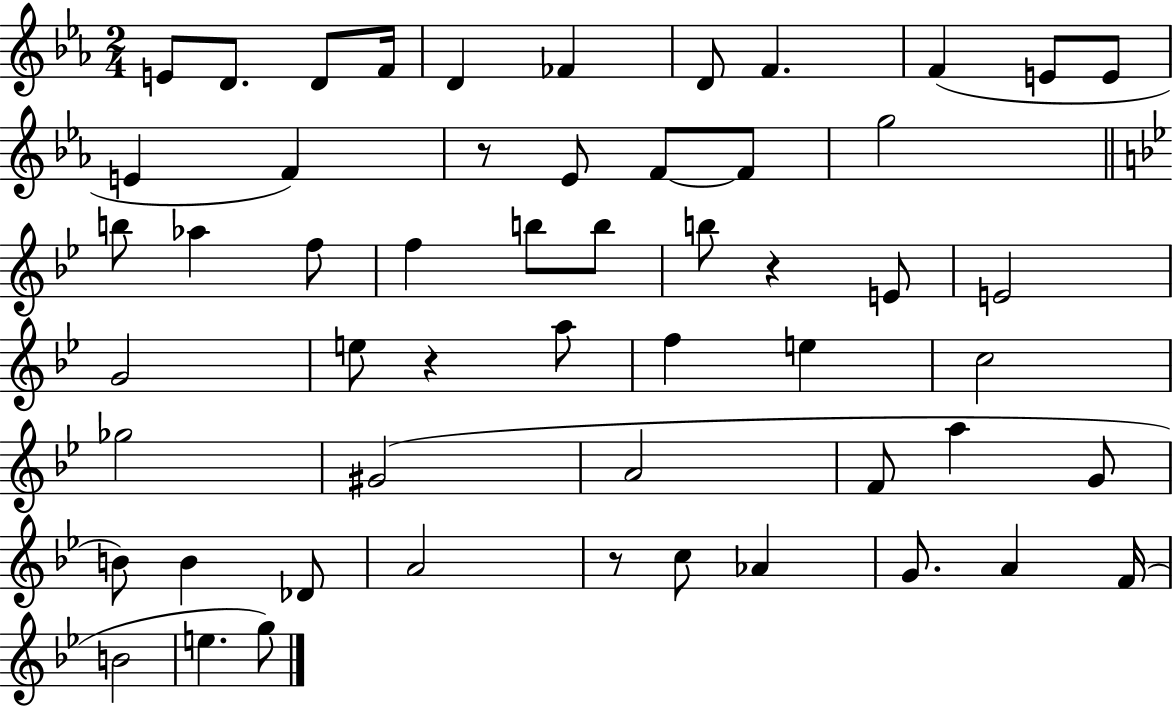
X:1
T:
M:2/4
L:1/8
K:Eb
=E D3/2 D F/2 | D2 _F2 | D F3 | (F2 =E =E |
=E2 F2) | z E F- F | g4 ||
K:Gm
=b _a2 f | f2 =b =b | =b z2 =E | =E4 |
G4 | =e z2 a | f2 =e2 | c4 |
_g4 | (^G4 | A4 | F a2 G |
=B) =B2 _D | A4 | z c _A2 | G3/2 A2 (F/2 |
=B4 | =e3 g) |]